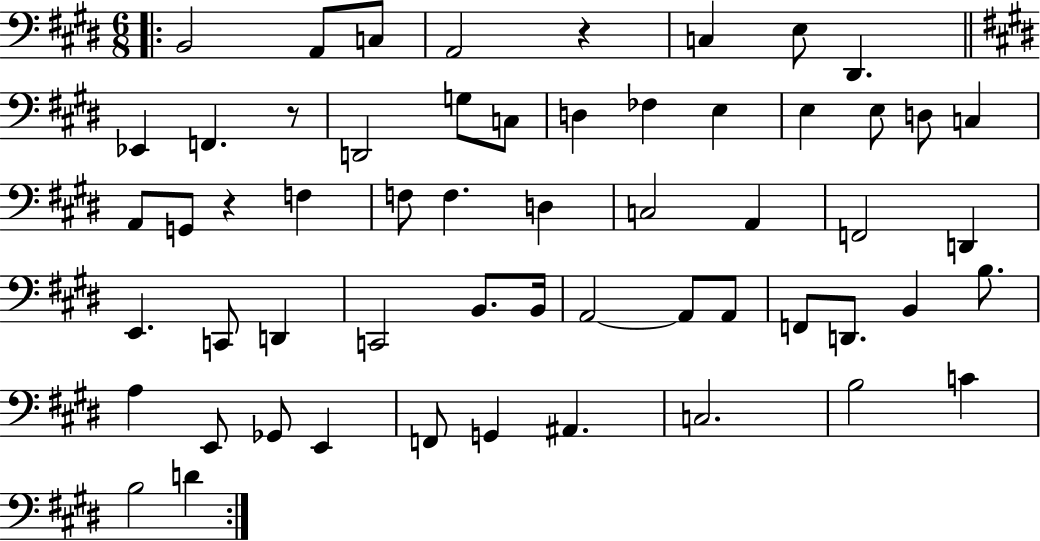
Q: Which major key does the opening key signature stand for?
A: E major